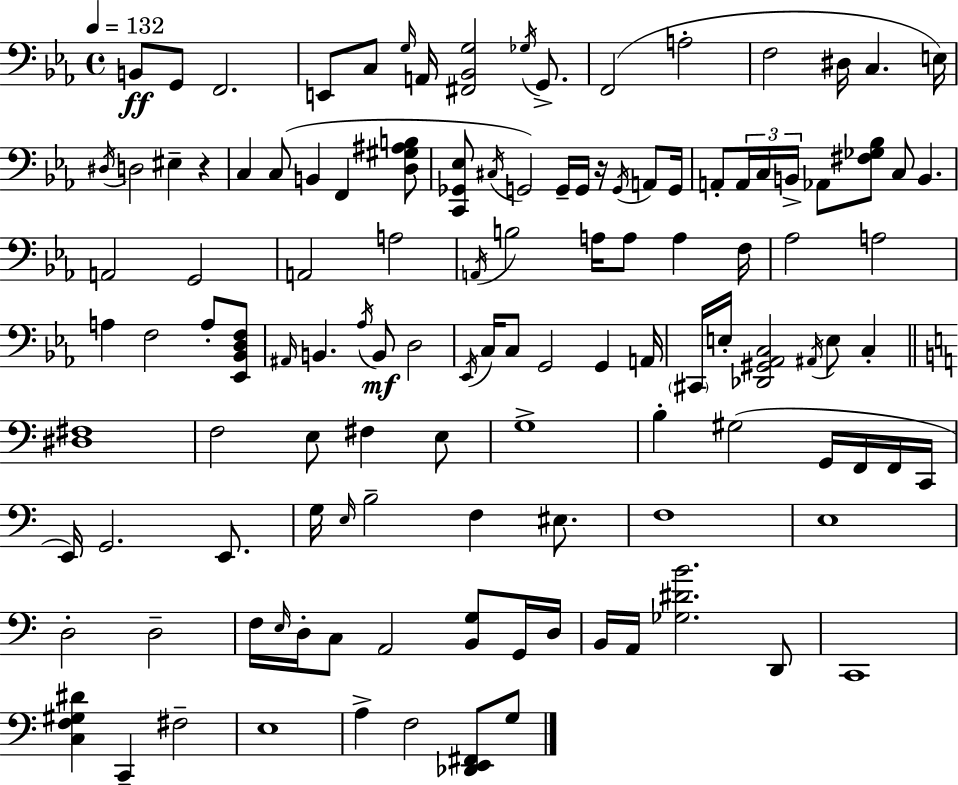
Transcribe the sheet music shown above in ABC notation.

X:1
T:
M:C
L:1/8
Q:1/4=132
K:Eb clef=bass
!ff!=B,, G,, F,,6 | =E,, C, {G,/2} =A,,/2 [^F,,B,,G,]4 {/_G,/2} !accent!=G,,3/2 | (F,,4 .=A,4 | F,4 ^D,/2 C,3 =E,/2) |
{/^D,/2} =D,4 !tenuto!^E,2 z2 | C,2 (C, =B,,2 F,,2 [D,^G,^A,=B,] | [C,,_G,,E,] {/^C,/2} =G,,4) !tenuto!=G,,/2 =G,,/2 z/2 {/=G,,/2} =A,, =G,,/2 | .=A,, (3=A,,/2 C,/2 !accent!=B,,/2 _A,, [^F,_G,_B,] C, =B,,3 |
=A,,4 G,,4 | =A,,4 =A,4 | {/=A,,/2} =B,4 =A,/2 =A, =A,2 F,/2 | A,4 =A,4 |
=A,2 F,4 .=A, [E,,B,,D,F,] | {^A,,/2} =B,,3 {/_A,/2} !mf!=B,, D,4 | {/E,,/2} C,/2 C, G,,4 G,,2 =A,,/2 | ^C,,/2 .=E,/2 [_D,,^G,,A,,=C,]4 {/^A,,/2} =E, .=C,2 ||
K:C clef=bass
[^D,^F,]8 | F,4 E, ^F,2 E, | !accent!G,8 | .B,2 (^G,4 =G,,/2 F,,/2 F,,/2 C,,/2 |
E,,/2) G,,6 E,,3/2 | G,/2 {E,/2} !tenuto!B,4 F,2 ^E,3/2 | F,8 | E,8 |
.D,4 !tenuto!D,4 | F,/2 {E,/2} .D,/2 C, A,,4 [B,,G,] G,,/2 D,/2 | B,,/2 A,,/2 [_G,^DB]6 =D,, | C,,8 |
[C,F,^G,^D]2 !tenuto!C,,2 !tenuto!^F,4 | E,8 | !accent!A,2 F,4 [_D,,E,,^F,,] G, |]